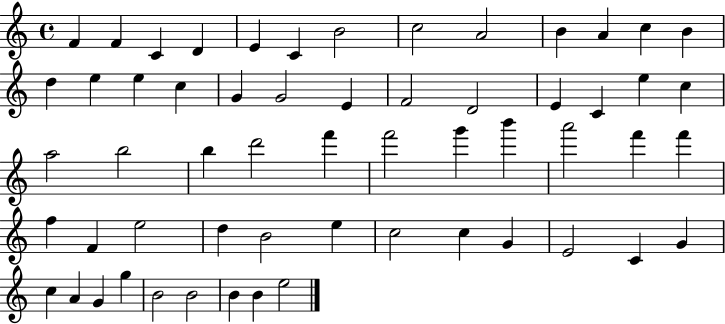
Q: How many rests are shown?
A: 0